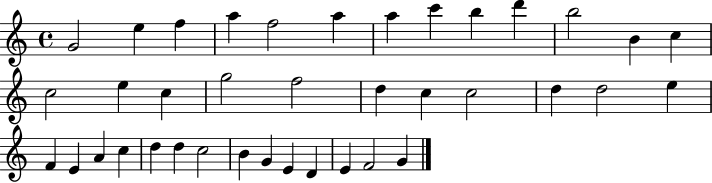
{
  \clef treble
  \time 4/4
  \defaultTimeSignature
  \key c \major
  g'2 e''4 f''4 | a''4 f''2 a''4 | a''4 c'''4 b''4 d'''4 | b''2 b'4 c''4 | \break c''2 e''4 c''4 | g''2 f''2 | d''4 c''4 c''2 | d''4 d''2 e''4 | \break f'4 e'4 a'4 c''4 | d''4 d''4 c''2 | b'4 g'4 e'4 d'4 | e'4 f'2 g'4 | \break \bar "|."
}